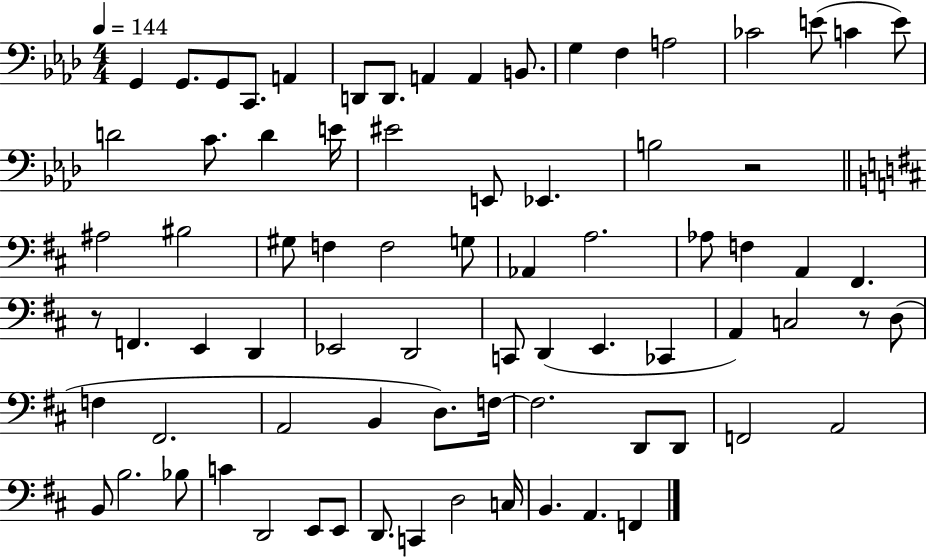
X:1
T:
M:4/4
L:1/8
Q:1/4=144
K:Ab clef=bass
G,,2 G,,3/2 G,, C,,3/2 =A,,2 | =D,, =D,,3/2 =A,,2 =A,,2 =B,,3/2 | G,2 F,2 =A,4 | _C4 (=E =C2 =E) |
=D4 C3/2 =D2 =E/2 | ^E4 =E,, _E,,3 | =B,4 z4 ||
K:D clef=bass
^A,4 ^B,4 | ^G, =F,2 =F,4 =G, | _A,,2 =A,6 | _A, =F,2 =A,,2 ^F,,3 |
z =F,,3 E,,2 D,,2 | _E,,4 D,,4 | =C,, (D,,2 E,,3 _C,,2 | A,,2) =C,4 z (D, |
=F,2 ^F,,6 | A,,4 B,,2 D,3/2) =F,/2- | =F,6 D,, D,, | =F,,4 A,,4 |
B,, B,6 _B, | =C2 D,,4 E,, E,, | D,,3/2 =C,,2 D,4 =C,/2 | B,,3 A,,3 =F,,2 |]